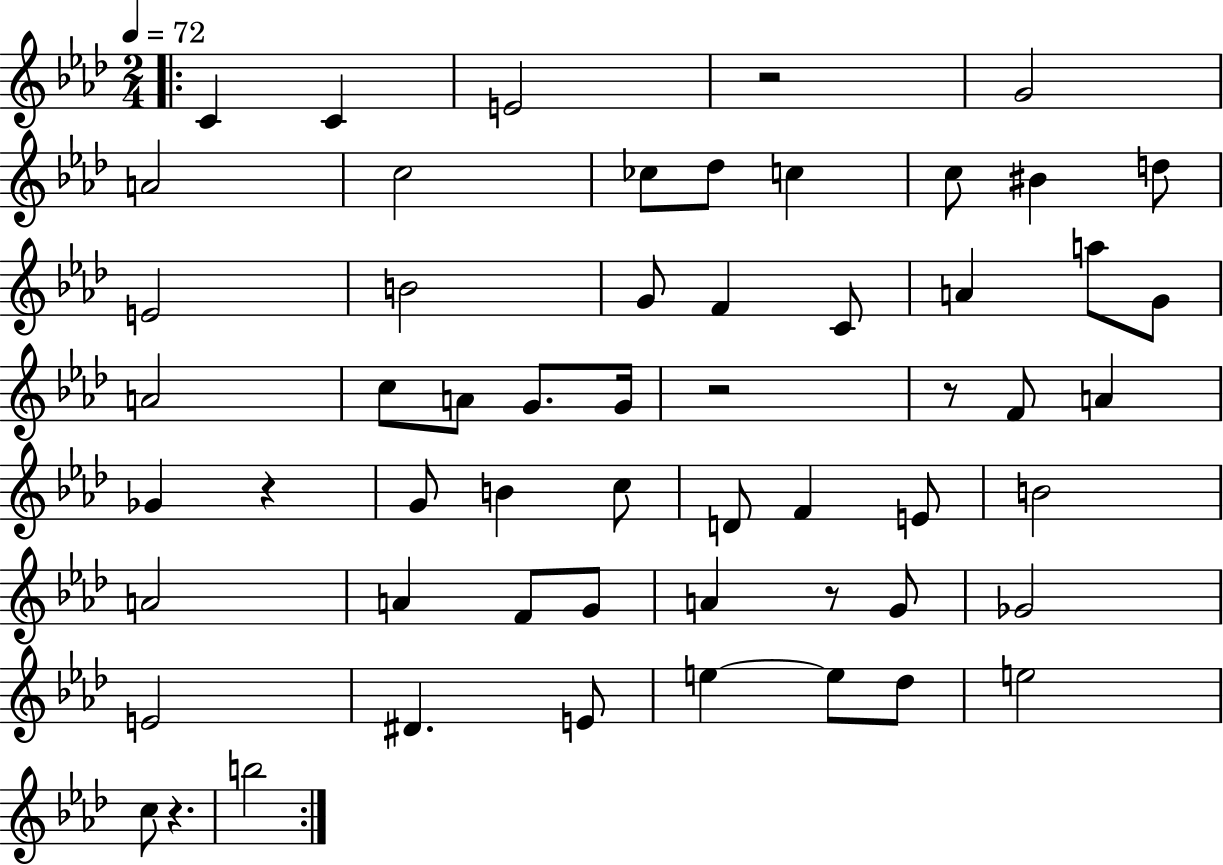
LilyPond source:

{
  \clef treble
  \numericTimeSignature
  \time 2/4
  \key aes \major
  \tempo 4 = 72
  \repeat volta 2 { \bar ".|:" c'4 c'4 | e'2 | r2 | g'2 | \break a'2 | c''2 | ces''8 des''8 c''4 | c''8 bis'4 d''8 | \break e'2 | b'2 | g'8 f'4 c'8 | a'4 a''8 g'8 | \break a'2 | c''8 a'8 g'8. g'16 | r2 | r8 f'8 a'4 | \break ges'4 r4 | g'8 b'4 c''8 | d'8 f'4 e'8 | b'2 | \break a'2 | a'4 f'8 g'8 | a'4 r8 g'8 | ges'2 | \break e'2 | dis'4. e'8 | e''4~ e''8 des''8 | e''2 | \break c''8 r4. | b''2 | }
}